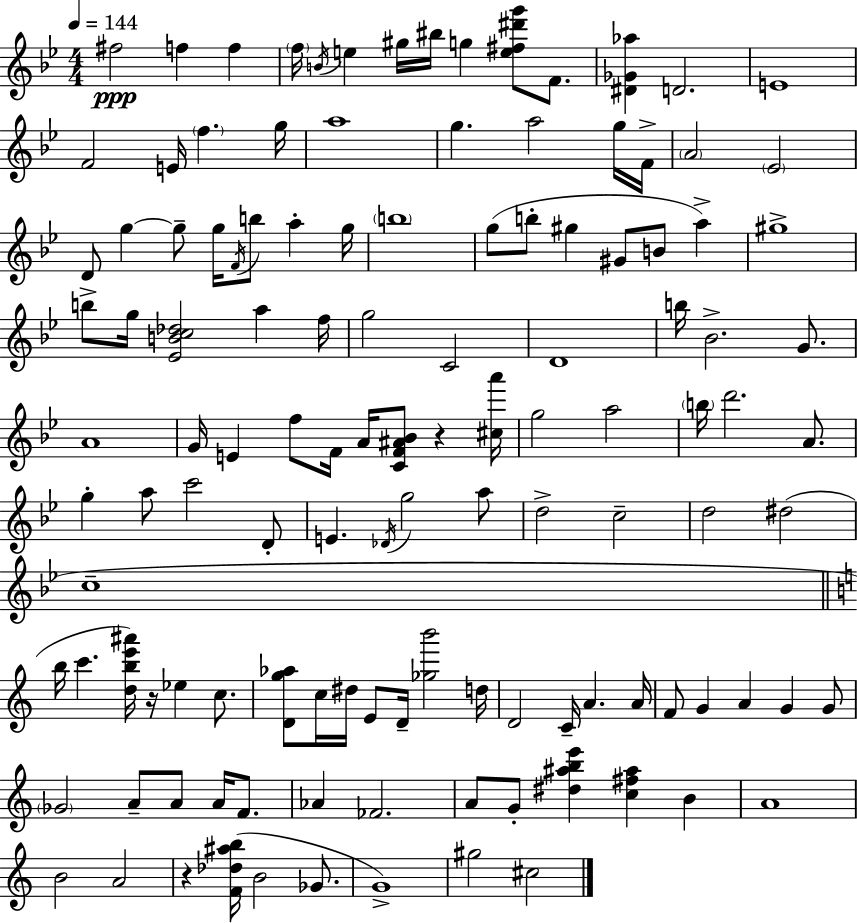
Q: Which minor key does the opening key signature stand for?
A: G minor